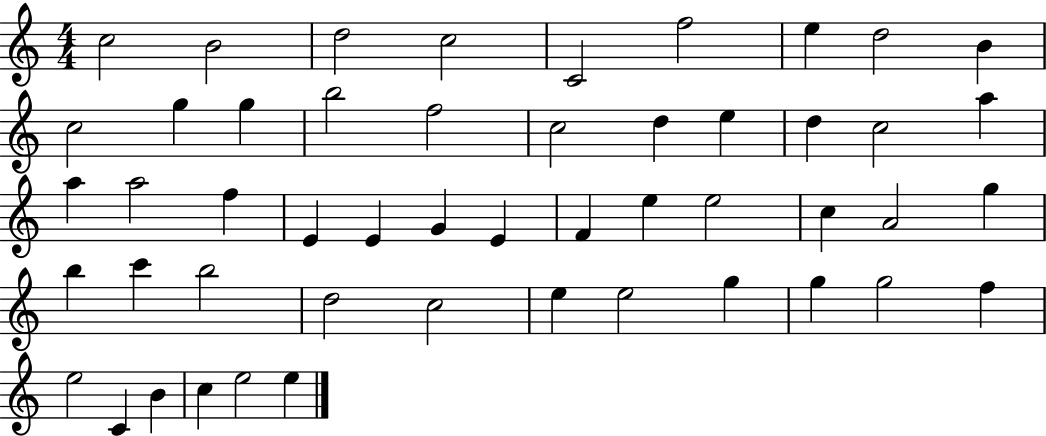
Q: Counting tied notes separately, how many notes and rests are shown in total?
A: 50